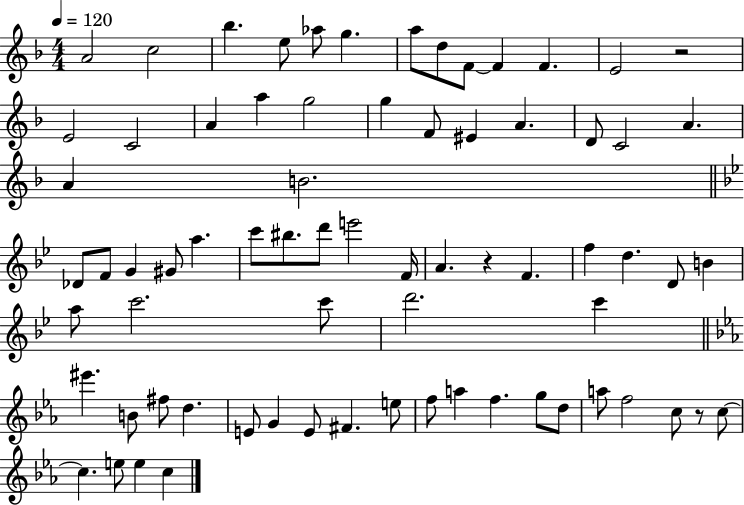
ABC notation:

X:1
T:
M:4/4
L:1/8
Q:1/4=120
K:F
A4 c4 | b3 e _a g3 | a d F- F2 F3 | E4 z4 |
E4 C4 | A2 a2 g4 | g2 F ^E2 A3 | D C4 A3 |
A2 =B6 ||
K:Bb
_D F G2 ^G a3 | c' ^b3/2 d' =e'4 F/2 | A3 z2 F3 | f2 d3 D =B2 |
a c'6 c' | d'6 c'2 ||
K:Eb
^e'3 =B ^f d3 | =E G2 =E ^F3 =e | f =a2 f3 g d | =a f4 c z c- |
c3 =e =e2 c2 |]